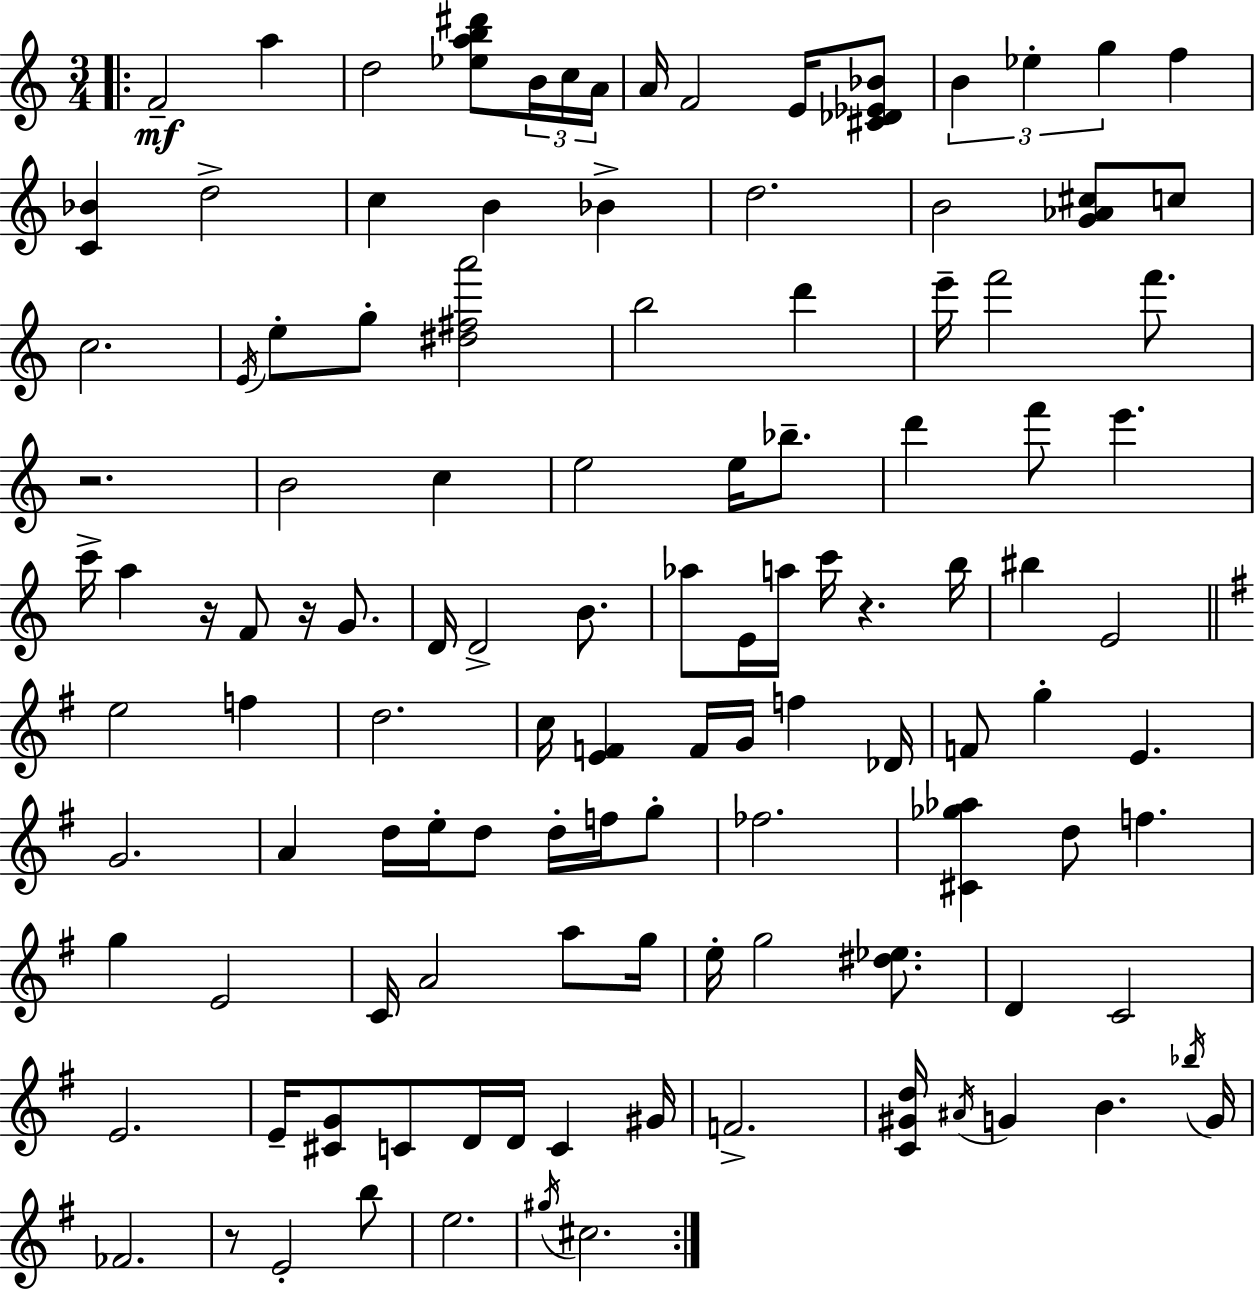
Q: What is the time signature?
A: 3/4